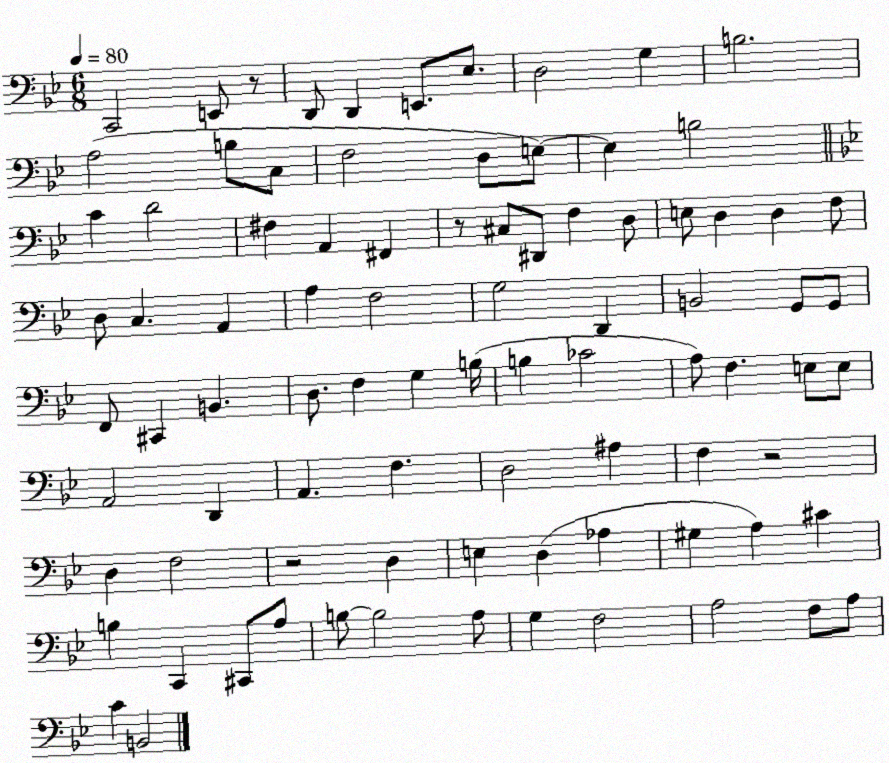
X:1
T:
M:6/8
L:1/8
Q:1/4=80
K:Bb clef=bass
C,,4 =E,, z | D,, D,,2 =E,,3/2 _E,3/2 | D,4 G,2 | =B,6 |
(A,4 =B, C, | F,4 D, =E,-) | =E,2 =B,4 ||
K:Bb clef=bass
C2 D4 | ^F,2 A,,2 ^F,,2 | z ^C, ^D,, F,2 =D, | =E, D,2 D,2 F, |
D, C,3 A,,2 | A,2 F,4 | G,4 D,,2 | =B,,4 G,, G,, |
F,, ^C,,2 =B,,3 | D,3/2 F,2 G,2 (=B,/2 | =B,2 _C4 | A,) F,3 =E, =E, |
A,,4 D,,2 | A,,3 F,3 | D,4 ^A,2 | F,2 z4 |
D,2 F,4 | z4 D,2 | =E,2 (D,2 _A,2 | ^G,2 A,2) ^C2 |
=B,2 C,,2 ^C,, A, | =B,- =B,4 A, | G,2 F,4 | A,4 F, A, |
C2 =B,,4 |]